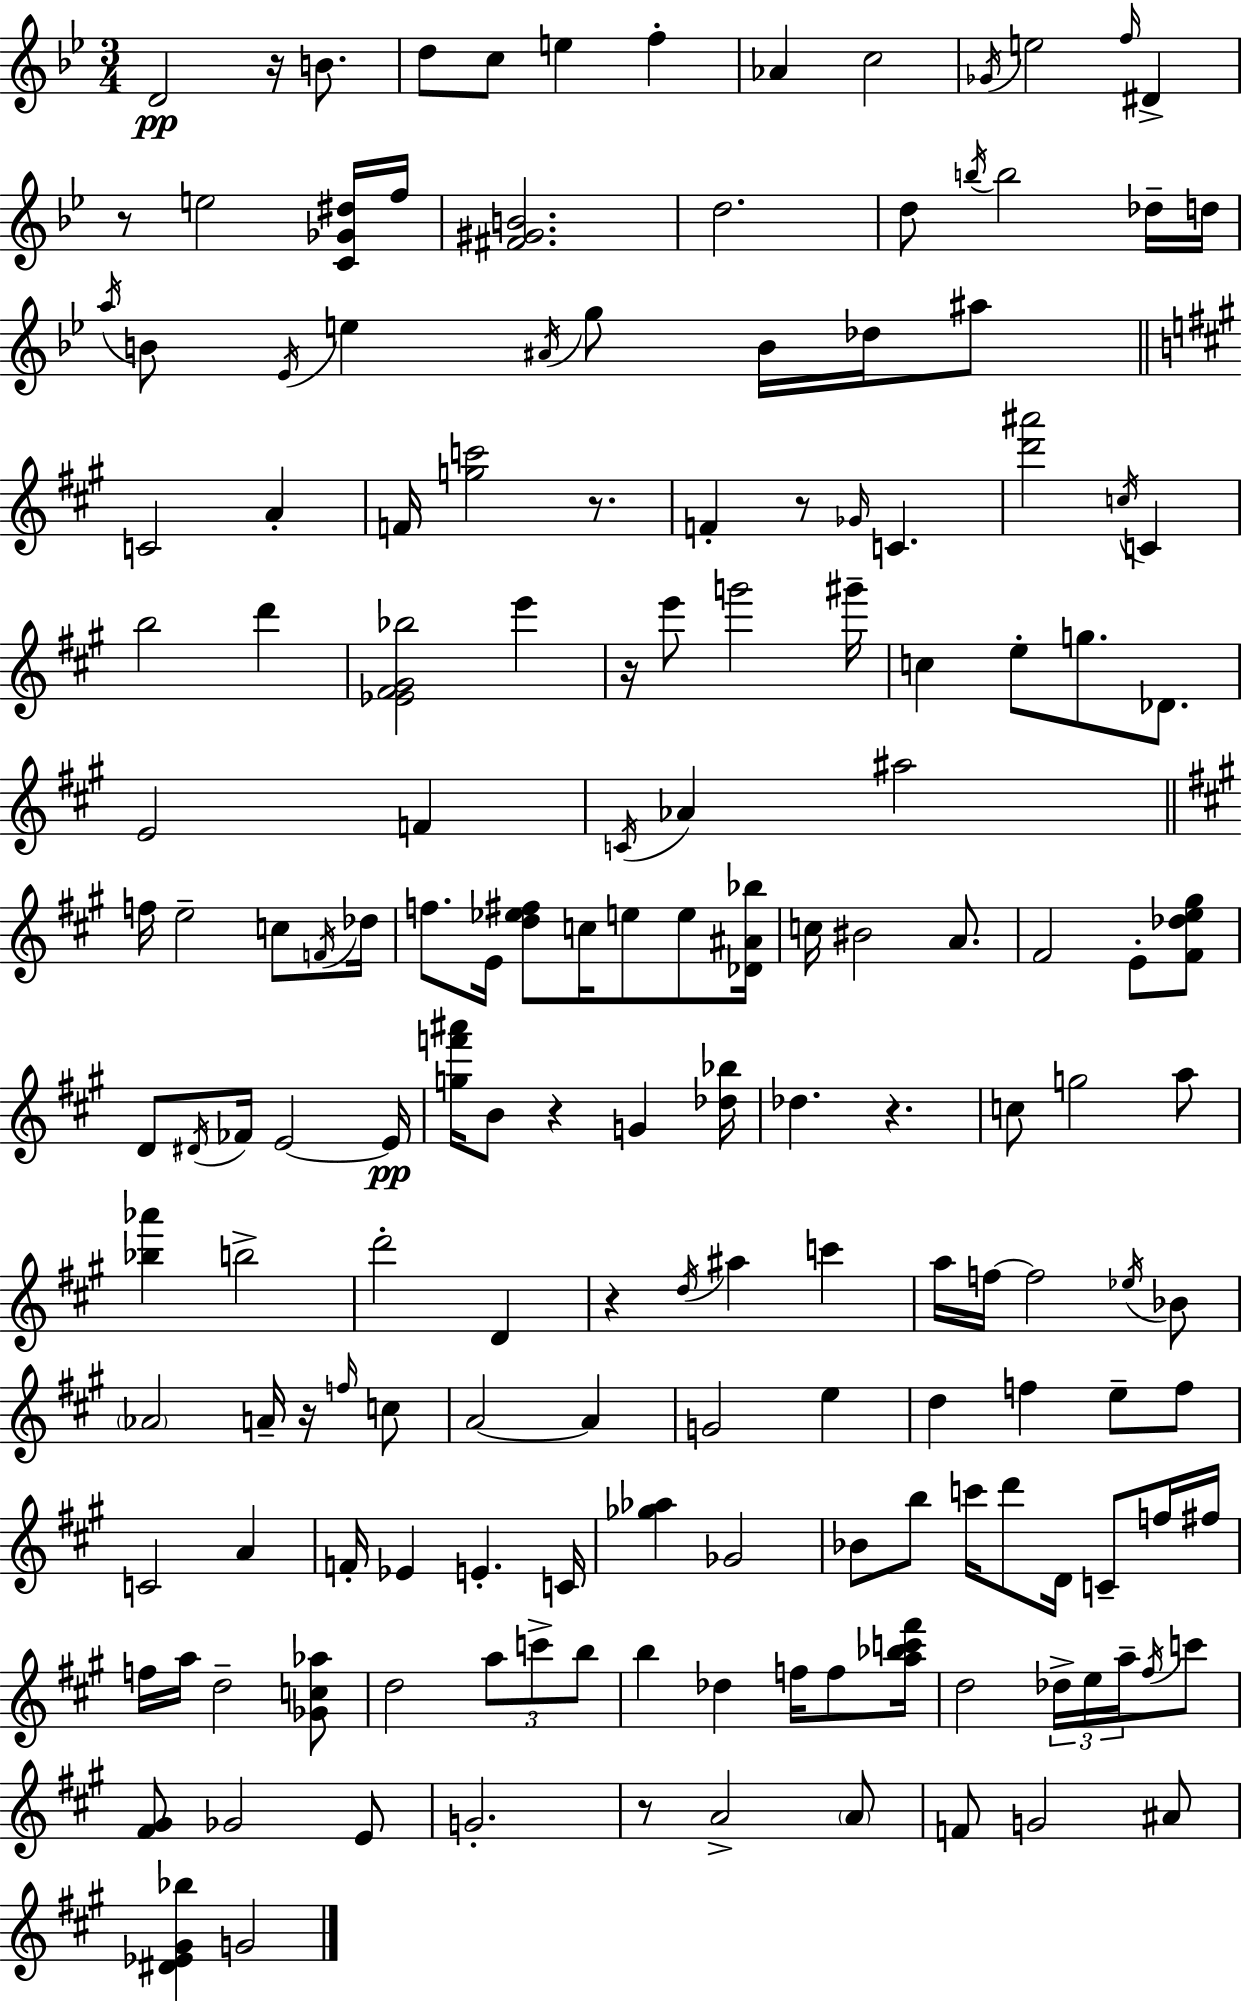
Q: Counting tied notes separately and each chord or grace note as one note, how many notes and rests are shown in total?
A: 168